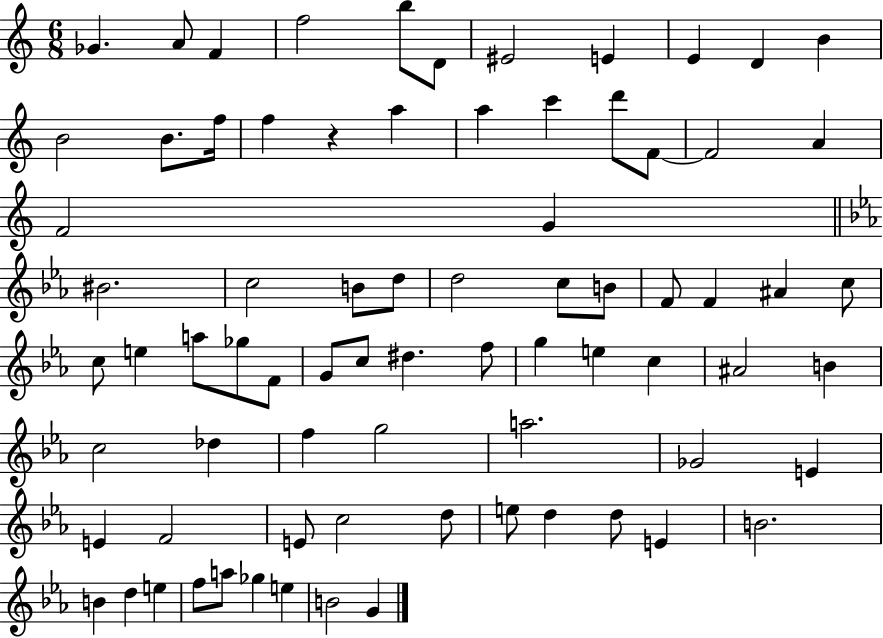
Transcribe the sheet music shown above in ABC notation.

X:1
T:
M:6/8
L:1/8
K:C
_G3 A F2 | f4 b D | ^E4 =E2 | E2 D2 B2 |
B4 B3/2 f/2 | f2 z2 a2 | a2 c'2 d' F- | F4 A2 |
F4 G2 ||
K:Eb
^B6 | c4 =B d | d4 c =B | F F2 ^A2 c |
c =e2 =a _g F | G c ^d3 f | g2 =e2 c2 | ^A4 =B2 |
c4 _d2 | f2 g4 | =a6 | _G4 =E2 |
=E2 F4 | =E c4 d | =e d2 d =E2 | =B6 |
=B2 d2 =e2 | f =a _g2 =e2 | =B4 G2 |]